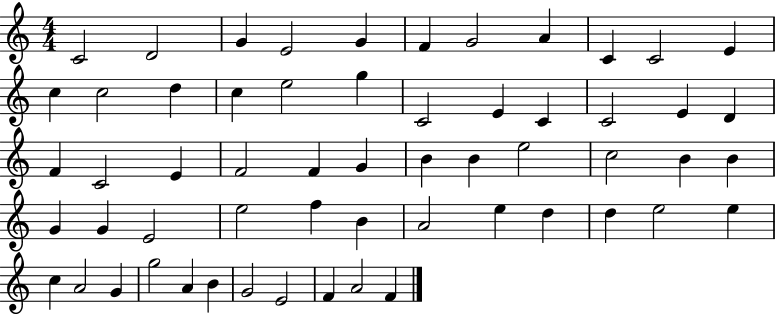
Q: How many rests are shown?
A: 0